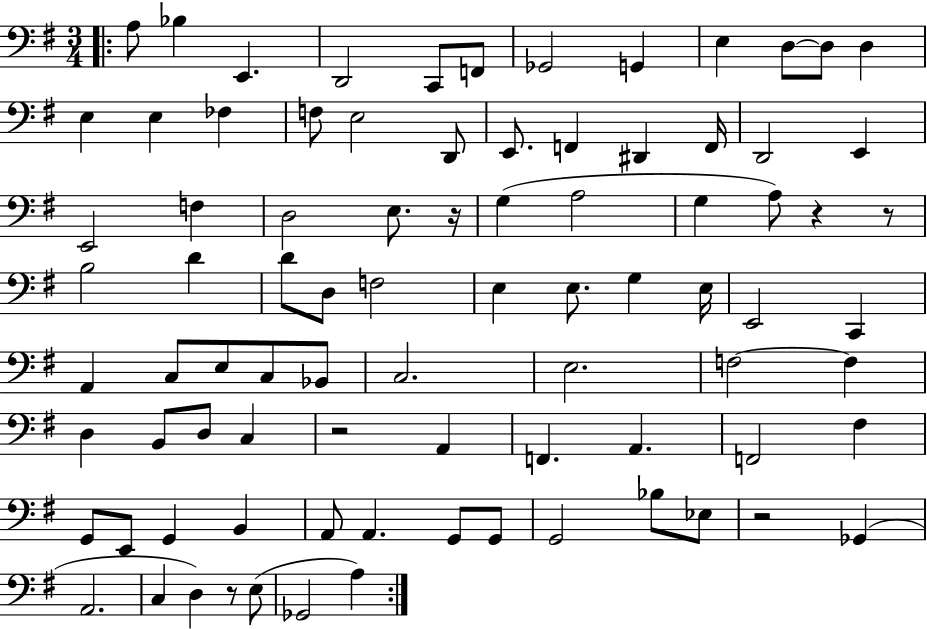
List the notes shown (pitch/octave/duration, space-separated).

A3/e Bb3/q E2/q. D2/h C2/e F2/e Gb2/h G2/q E3/q D3/e D3/e D3/q E3/q E3/q Fb3/q F3/e E3/h D2/e E2/e. F2/q D#2/q F2/s D2/h E2/q E2/h F3/q D3/h E3/e. R/s G3/q A3/h G3/q A3/e R/q R/e B3/h D4/q D4/e D3/e F3/h E3/q E3/e. G3/q E3/s E2/h C2/q A2/q C3/e E3/e C3/e Bb2/e C3/h. E3/h. F3/h F3/q D3/q B2/e D3/e C3/q R/h A2/q F2/q. A2/q. F2/h F#3/q G2/e E2/e G2/q B2/q A2/e A2/q. G2/e G2/e G2/h Bb3/e Eb3/e R/h Gb2/q A2/h. C3/q D3/q R/e E3/e Gb2/h A3/q